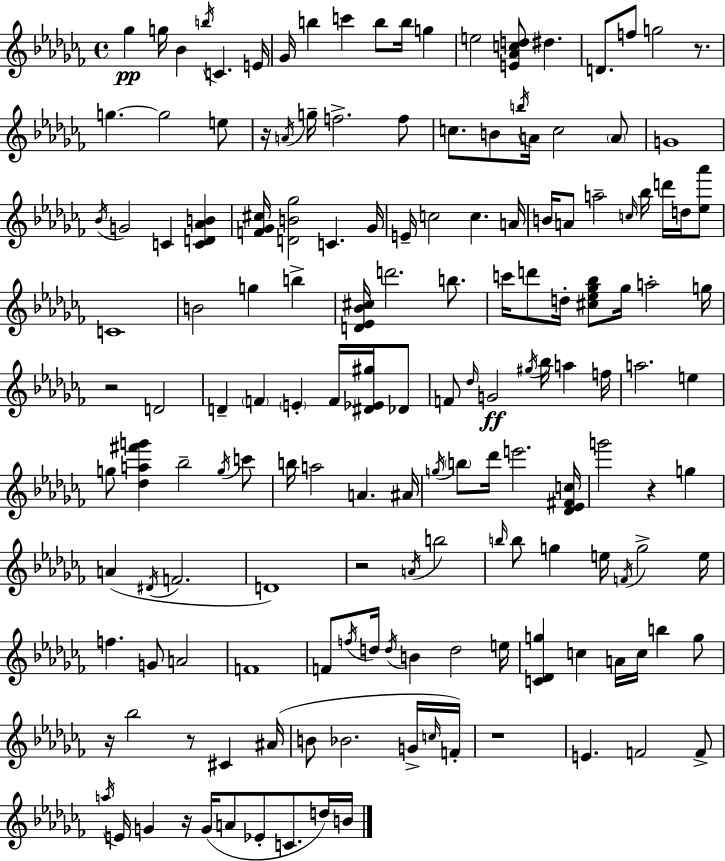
Gb5/q G5/s Bb4/q {B5/s} C4/q. E4/s Gb4/s B5/q C6/q B5/e B5/s G5/q E5/h [E4,Ab4,C5,D5]/e D#5/q. D4/e. F5/e G5/h R/e. G5/q. G5/h E5/e R/s {A4/s} G5/s F5/h. F5/e C5/e. B4/e {B5/s} A4/s C5/h A4/e G4/w {Bb4/s} G4/h C4/q [C4,D4,Ab4,B4]/q [F4,Gb4,C#5]/s [D4,B4,Gb5]/h C4/q. Gb4/s E4/s C5/h C5/q. A4/s B4/s A4/e A5/h {C5/s} Bb5/s D6/s D5/s [Eb5,Ab6]/e C4/w B4/h G5/q B5/q [D4,Eb4,Bb4,C#5]/s D6/h. B5/e. C6/s D6/e D5/s [C#5,Eb5,Gb5,Bb5]/e Gb5/s A5/h G5/s R/h D4/h D4/q F4/q E4/q F4/s [D#4,Eb4,G#5]/s Db4/e F4/e {Db5/s} G4/h {G#5/s} Bb5/s A5/q F5/s A5/h. E5/q G5/e [Db5,A5,F#6,G6]/q Bb5/h {G5/s} C6/e B5/s A5/h A4/q. A#4/s {G5/s} B5/e Db6/s E6/h. [Db4,Eb4,F#4,C5]/s G6/h R/q G5/q A4/q {D#4/s} F4/h. D4/w R/h {A4/s} B5/h {B5/s} B5/e G5/q E5/s {F4/s} G5/h E5/s F5/q. G4/e A4/h F4/w F4/e {F5/s} D5/s {D5/s} B4/q D5/h E5/s [C4,Db4,G5]/q C5/q A4/s C5/s B5/q G5/e R/s Bb5/h R/e C#4/q A#4/s B4/e Bb4/h. G4/s {C5/s} F4/s R/w E4/q. F4/h F4/e {A5/s} E4/s G4/q R/s G4/s A4/e Eb4/e C4/e. D5/s B4/s